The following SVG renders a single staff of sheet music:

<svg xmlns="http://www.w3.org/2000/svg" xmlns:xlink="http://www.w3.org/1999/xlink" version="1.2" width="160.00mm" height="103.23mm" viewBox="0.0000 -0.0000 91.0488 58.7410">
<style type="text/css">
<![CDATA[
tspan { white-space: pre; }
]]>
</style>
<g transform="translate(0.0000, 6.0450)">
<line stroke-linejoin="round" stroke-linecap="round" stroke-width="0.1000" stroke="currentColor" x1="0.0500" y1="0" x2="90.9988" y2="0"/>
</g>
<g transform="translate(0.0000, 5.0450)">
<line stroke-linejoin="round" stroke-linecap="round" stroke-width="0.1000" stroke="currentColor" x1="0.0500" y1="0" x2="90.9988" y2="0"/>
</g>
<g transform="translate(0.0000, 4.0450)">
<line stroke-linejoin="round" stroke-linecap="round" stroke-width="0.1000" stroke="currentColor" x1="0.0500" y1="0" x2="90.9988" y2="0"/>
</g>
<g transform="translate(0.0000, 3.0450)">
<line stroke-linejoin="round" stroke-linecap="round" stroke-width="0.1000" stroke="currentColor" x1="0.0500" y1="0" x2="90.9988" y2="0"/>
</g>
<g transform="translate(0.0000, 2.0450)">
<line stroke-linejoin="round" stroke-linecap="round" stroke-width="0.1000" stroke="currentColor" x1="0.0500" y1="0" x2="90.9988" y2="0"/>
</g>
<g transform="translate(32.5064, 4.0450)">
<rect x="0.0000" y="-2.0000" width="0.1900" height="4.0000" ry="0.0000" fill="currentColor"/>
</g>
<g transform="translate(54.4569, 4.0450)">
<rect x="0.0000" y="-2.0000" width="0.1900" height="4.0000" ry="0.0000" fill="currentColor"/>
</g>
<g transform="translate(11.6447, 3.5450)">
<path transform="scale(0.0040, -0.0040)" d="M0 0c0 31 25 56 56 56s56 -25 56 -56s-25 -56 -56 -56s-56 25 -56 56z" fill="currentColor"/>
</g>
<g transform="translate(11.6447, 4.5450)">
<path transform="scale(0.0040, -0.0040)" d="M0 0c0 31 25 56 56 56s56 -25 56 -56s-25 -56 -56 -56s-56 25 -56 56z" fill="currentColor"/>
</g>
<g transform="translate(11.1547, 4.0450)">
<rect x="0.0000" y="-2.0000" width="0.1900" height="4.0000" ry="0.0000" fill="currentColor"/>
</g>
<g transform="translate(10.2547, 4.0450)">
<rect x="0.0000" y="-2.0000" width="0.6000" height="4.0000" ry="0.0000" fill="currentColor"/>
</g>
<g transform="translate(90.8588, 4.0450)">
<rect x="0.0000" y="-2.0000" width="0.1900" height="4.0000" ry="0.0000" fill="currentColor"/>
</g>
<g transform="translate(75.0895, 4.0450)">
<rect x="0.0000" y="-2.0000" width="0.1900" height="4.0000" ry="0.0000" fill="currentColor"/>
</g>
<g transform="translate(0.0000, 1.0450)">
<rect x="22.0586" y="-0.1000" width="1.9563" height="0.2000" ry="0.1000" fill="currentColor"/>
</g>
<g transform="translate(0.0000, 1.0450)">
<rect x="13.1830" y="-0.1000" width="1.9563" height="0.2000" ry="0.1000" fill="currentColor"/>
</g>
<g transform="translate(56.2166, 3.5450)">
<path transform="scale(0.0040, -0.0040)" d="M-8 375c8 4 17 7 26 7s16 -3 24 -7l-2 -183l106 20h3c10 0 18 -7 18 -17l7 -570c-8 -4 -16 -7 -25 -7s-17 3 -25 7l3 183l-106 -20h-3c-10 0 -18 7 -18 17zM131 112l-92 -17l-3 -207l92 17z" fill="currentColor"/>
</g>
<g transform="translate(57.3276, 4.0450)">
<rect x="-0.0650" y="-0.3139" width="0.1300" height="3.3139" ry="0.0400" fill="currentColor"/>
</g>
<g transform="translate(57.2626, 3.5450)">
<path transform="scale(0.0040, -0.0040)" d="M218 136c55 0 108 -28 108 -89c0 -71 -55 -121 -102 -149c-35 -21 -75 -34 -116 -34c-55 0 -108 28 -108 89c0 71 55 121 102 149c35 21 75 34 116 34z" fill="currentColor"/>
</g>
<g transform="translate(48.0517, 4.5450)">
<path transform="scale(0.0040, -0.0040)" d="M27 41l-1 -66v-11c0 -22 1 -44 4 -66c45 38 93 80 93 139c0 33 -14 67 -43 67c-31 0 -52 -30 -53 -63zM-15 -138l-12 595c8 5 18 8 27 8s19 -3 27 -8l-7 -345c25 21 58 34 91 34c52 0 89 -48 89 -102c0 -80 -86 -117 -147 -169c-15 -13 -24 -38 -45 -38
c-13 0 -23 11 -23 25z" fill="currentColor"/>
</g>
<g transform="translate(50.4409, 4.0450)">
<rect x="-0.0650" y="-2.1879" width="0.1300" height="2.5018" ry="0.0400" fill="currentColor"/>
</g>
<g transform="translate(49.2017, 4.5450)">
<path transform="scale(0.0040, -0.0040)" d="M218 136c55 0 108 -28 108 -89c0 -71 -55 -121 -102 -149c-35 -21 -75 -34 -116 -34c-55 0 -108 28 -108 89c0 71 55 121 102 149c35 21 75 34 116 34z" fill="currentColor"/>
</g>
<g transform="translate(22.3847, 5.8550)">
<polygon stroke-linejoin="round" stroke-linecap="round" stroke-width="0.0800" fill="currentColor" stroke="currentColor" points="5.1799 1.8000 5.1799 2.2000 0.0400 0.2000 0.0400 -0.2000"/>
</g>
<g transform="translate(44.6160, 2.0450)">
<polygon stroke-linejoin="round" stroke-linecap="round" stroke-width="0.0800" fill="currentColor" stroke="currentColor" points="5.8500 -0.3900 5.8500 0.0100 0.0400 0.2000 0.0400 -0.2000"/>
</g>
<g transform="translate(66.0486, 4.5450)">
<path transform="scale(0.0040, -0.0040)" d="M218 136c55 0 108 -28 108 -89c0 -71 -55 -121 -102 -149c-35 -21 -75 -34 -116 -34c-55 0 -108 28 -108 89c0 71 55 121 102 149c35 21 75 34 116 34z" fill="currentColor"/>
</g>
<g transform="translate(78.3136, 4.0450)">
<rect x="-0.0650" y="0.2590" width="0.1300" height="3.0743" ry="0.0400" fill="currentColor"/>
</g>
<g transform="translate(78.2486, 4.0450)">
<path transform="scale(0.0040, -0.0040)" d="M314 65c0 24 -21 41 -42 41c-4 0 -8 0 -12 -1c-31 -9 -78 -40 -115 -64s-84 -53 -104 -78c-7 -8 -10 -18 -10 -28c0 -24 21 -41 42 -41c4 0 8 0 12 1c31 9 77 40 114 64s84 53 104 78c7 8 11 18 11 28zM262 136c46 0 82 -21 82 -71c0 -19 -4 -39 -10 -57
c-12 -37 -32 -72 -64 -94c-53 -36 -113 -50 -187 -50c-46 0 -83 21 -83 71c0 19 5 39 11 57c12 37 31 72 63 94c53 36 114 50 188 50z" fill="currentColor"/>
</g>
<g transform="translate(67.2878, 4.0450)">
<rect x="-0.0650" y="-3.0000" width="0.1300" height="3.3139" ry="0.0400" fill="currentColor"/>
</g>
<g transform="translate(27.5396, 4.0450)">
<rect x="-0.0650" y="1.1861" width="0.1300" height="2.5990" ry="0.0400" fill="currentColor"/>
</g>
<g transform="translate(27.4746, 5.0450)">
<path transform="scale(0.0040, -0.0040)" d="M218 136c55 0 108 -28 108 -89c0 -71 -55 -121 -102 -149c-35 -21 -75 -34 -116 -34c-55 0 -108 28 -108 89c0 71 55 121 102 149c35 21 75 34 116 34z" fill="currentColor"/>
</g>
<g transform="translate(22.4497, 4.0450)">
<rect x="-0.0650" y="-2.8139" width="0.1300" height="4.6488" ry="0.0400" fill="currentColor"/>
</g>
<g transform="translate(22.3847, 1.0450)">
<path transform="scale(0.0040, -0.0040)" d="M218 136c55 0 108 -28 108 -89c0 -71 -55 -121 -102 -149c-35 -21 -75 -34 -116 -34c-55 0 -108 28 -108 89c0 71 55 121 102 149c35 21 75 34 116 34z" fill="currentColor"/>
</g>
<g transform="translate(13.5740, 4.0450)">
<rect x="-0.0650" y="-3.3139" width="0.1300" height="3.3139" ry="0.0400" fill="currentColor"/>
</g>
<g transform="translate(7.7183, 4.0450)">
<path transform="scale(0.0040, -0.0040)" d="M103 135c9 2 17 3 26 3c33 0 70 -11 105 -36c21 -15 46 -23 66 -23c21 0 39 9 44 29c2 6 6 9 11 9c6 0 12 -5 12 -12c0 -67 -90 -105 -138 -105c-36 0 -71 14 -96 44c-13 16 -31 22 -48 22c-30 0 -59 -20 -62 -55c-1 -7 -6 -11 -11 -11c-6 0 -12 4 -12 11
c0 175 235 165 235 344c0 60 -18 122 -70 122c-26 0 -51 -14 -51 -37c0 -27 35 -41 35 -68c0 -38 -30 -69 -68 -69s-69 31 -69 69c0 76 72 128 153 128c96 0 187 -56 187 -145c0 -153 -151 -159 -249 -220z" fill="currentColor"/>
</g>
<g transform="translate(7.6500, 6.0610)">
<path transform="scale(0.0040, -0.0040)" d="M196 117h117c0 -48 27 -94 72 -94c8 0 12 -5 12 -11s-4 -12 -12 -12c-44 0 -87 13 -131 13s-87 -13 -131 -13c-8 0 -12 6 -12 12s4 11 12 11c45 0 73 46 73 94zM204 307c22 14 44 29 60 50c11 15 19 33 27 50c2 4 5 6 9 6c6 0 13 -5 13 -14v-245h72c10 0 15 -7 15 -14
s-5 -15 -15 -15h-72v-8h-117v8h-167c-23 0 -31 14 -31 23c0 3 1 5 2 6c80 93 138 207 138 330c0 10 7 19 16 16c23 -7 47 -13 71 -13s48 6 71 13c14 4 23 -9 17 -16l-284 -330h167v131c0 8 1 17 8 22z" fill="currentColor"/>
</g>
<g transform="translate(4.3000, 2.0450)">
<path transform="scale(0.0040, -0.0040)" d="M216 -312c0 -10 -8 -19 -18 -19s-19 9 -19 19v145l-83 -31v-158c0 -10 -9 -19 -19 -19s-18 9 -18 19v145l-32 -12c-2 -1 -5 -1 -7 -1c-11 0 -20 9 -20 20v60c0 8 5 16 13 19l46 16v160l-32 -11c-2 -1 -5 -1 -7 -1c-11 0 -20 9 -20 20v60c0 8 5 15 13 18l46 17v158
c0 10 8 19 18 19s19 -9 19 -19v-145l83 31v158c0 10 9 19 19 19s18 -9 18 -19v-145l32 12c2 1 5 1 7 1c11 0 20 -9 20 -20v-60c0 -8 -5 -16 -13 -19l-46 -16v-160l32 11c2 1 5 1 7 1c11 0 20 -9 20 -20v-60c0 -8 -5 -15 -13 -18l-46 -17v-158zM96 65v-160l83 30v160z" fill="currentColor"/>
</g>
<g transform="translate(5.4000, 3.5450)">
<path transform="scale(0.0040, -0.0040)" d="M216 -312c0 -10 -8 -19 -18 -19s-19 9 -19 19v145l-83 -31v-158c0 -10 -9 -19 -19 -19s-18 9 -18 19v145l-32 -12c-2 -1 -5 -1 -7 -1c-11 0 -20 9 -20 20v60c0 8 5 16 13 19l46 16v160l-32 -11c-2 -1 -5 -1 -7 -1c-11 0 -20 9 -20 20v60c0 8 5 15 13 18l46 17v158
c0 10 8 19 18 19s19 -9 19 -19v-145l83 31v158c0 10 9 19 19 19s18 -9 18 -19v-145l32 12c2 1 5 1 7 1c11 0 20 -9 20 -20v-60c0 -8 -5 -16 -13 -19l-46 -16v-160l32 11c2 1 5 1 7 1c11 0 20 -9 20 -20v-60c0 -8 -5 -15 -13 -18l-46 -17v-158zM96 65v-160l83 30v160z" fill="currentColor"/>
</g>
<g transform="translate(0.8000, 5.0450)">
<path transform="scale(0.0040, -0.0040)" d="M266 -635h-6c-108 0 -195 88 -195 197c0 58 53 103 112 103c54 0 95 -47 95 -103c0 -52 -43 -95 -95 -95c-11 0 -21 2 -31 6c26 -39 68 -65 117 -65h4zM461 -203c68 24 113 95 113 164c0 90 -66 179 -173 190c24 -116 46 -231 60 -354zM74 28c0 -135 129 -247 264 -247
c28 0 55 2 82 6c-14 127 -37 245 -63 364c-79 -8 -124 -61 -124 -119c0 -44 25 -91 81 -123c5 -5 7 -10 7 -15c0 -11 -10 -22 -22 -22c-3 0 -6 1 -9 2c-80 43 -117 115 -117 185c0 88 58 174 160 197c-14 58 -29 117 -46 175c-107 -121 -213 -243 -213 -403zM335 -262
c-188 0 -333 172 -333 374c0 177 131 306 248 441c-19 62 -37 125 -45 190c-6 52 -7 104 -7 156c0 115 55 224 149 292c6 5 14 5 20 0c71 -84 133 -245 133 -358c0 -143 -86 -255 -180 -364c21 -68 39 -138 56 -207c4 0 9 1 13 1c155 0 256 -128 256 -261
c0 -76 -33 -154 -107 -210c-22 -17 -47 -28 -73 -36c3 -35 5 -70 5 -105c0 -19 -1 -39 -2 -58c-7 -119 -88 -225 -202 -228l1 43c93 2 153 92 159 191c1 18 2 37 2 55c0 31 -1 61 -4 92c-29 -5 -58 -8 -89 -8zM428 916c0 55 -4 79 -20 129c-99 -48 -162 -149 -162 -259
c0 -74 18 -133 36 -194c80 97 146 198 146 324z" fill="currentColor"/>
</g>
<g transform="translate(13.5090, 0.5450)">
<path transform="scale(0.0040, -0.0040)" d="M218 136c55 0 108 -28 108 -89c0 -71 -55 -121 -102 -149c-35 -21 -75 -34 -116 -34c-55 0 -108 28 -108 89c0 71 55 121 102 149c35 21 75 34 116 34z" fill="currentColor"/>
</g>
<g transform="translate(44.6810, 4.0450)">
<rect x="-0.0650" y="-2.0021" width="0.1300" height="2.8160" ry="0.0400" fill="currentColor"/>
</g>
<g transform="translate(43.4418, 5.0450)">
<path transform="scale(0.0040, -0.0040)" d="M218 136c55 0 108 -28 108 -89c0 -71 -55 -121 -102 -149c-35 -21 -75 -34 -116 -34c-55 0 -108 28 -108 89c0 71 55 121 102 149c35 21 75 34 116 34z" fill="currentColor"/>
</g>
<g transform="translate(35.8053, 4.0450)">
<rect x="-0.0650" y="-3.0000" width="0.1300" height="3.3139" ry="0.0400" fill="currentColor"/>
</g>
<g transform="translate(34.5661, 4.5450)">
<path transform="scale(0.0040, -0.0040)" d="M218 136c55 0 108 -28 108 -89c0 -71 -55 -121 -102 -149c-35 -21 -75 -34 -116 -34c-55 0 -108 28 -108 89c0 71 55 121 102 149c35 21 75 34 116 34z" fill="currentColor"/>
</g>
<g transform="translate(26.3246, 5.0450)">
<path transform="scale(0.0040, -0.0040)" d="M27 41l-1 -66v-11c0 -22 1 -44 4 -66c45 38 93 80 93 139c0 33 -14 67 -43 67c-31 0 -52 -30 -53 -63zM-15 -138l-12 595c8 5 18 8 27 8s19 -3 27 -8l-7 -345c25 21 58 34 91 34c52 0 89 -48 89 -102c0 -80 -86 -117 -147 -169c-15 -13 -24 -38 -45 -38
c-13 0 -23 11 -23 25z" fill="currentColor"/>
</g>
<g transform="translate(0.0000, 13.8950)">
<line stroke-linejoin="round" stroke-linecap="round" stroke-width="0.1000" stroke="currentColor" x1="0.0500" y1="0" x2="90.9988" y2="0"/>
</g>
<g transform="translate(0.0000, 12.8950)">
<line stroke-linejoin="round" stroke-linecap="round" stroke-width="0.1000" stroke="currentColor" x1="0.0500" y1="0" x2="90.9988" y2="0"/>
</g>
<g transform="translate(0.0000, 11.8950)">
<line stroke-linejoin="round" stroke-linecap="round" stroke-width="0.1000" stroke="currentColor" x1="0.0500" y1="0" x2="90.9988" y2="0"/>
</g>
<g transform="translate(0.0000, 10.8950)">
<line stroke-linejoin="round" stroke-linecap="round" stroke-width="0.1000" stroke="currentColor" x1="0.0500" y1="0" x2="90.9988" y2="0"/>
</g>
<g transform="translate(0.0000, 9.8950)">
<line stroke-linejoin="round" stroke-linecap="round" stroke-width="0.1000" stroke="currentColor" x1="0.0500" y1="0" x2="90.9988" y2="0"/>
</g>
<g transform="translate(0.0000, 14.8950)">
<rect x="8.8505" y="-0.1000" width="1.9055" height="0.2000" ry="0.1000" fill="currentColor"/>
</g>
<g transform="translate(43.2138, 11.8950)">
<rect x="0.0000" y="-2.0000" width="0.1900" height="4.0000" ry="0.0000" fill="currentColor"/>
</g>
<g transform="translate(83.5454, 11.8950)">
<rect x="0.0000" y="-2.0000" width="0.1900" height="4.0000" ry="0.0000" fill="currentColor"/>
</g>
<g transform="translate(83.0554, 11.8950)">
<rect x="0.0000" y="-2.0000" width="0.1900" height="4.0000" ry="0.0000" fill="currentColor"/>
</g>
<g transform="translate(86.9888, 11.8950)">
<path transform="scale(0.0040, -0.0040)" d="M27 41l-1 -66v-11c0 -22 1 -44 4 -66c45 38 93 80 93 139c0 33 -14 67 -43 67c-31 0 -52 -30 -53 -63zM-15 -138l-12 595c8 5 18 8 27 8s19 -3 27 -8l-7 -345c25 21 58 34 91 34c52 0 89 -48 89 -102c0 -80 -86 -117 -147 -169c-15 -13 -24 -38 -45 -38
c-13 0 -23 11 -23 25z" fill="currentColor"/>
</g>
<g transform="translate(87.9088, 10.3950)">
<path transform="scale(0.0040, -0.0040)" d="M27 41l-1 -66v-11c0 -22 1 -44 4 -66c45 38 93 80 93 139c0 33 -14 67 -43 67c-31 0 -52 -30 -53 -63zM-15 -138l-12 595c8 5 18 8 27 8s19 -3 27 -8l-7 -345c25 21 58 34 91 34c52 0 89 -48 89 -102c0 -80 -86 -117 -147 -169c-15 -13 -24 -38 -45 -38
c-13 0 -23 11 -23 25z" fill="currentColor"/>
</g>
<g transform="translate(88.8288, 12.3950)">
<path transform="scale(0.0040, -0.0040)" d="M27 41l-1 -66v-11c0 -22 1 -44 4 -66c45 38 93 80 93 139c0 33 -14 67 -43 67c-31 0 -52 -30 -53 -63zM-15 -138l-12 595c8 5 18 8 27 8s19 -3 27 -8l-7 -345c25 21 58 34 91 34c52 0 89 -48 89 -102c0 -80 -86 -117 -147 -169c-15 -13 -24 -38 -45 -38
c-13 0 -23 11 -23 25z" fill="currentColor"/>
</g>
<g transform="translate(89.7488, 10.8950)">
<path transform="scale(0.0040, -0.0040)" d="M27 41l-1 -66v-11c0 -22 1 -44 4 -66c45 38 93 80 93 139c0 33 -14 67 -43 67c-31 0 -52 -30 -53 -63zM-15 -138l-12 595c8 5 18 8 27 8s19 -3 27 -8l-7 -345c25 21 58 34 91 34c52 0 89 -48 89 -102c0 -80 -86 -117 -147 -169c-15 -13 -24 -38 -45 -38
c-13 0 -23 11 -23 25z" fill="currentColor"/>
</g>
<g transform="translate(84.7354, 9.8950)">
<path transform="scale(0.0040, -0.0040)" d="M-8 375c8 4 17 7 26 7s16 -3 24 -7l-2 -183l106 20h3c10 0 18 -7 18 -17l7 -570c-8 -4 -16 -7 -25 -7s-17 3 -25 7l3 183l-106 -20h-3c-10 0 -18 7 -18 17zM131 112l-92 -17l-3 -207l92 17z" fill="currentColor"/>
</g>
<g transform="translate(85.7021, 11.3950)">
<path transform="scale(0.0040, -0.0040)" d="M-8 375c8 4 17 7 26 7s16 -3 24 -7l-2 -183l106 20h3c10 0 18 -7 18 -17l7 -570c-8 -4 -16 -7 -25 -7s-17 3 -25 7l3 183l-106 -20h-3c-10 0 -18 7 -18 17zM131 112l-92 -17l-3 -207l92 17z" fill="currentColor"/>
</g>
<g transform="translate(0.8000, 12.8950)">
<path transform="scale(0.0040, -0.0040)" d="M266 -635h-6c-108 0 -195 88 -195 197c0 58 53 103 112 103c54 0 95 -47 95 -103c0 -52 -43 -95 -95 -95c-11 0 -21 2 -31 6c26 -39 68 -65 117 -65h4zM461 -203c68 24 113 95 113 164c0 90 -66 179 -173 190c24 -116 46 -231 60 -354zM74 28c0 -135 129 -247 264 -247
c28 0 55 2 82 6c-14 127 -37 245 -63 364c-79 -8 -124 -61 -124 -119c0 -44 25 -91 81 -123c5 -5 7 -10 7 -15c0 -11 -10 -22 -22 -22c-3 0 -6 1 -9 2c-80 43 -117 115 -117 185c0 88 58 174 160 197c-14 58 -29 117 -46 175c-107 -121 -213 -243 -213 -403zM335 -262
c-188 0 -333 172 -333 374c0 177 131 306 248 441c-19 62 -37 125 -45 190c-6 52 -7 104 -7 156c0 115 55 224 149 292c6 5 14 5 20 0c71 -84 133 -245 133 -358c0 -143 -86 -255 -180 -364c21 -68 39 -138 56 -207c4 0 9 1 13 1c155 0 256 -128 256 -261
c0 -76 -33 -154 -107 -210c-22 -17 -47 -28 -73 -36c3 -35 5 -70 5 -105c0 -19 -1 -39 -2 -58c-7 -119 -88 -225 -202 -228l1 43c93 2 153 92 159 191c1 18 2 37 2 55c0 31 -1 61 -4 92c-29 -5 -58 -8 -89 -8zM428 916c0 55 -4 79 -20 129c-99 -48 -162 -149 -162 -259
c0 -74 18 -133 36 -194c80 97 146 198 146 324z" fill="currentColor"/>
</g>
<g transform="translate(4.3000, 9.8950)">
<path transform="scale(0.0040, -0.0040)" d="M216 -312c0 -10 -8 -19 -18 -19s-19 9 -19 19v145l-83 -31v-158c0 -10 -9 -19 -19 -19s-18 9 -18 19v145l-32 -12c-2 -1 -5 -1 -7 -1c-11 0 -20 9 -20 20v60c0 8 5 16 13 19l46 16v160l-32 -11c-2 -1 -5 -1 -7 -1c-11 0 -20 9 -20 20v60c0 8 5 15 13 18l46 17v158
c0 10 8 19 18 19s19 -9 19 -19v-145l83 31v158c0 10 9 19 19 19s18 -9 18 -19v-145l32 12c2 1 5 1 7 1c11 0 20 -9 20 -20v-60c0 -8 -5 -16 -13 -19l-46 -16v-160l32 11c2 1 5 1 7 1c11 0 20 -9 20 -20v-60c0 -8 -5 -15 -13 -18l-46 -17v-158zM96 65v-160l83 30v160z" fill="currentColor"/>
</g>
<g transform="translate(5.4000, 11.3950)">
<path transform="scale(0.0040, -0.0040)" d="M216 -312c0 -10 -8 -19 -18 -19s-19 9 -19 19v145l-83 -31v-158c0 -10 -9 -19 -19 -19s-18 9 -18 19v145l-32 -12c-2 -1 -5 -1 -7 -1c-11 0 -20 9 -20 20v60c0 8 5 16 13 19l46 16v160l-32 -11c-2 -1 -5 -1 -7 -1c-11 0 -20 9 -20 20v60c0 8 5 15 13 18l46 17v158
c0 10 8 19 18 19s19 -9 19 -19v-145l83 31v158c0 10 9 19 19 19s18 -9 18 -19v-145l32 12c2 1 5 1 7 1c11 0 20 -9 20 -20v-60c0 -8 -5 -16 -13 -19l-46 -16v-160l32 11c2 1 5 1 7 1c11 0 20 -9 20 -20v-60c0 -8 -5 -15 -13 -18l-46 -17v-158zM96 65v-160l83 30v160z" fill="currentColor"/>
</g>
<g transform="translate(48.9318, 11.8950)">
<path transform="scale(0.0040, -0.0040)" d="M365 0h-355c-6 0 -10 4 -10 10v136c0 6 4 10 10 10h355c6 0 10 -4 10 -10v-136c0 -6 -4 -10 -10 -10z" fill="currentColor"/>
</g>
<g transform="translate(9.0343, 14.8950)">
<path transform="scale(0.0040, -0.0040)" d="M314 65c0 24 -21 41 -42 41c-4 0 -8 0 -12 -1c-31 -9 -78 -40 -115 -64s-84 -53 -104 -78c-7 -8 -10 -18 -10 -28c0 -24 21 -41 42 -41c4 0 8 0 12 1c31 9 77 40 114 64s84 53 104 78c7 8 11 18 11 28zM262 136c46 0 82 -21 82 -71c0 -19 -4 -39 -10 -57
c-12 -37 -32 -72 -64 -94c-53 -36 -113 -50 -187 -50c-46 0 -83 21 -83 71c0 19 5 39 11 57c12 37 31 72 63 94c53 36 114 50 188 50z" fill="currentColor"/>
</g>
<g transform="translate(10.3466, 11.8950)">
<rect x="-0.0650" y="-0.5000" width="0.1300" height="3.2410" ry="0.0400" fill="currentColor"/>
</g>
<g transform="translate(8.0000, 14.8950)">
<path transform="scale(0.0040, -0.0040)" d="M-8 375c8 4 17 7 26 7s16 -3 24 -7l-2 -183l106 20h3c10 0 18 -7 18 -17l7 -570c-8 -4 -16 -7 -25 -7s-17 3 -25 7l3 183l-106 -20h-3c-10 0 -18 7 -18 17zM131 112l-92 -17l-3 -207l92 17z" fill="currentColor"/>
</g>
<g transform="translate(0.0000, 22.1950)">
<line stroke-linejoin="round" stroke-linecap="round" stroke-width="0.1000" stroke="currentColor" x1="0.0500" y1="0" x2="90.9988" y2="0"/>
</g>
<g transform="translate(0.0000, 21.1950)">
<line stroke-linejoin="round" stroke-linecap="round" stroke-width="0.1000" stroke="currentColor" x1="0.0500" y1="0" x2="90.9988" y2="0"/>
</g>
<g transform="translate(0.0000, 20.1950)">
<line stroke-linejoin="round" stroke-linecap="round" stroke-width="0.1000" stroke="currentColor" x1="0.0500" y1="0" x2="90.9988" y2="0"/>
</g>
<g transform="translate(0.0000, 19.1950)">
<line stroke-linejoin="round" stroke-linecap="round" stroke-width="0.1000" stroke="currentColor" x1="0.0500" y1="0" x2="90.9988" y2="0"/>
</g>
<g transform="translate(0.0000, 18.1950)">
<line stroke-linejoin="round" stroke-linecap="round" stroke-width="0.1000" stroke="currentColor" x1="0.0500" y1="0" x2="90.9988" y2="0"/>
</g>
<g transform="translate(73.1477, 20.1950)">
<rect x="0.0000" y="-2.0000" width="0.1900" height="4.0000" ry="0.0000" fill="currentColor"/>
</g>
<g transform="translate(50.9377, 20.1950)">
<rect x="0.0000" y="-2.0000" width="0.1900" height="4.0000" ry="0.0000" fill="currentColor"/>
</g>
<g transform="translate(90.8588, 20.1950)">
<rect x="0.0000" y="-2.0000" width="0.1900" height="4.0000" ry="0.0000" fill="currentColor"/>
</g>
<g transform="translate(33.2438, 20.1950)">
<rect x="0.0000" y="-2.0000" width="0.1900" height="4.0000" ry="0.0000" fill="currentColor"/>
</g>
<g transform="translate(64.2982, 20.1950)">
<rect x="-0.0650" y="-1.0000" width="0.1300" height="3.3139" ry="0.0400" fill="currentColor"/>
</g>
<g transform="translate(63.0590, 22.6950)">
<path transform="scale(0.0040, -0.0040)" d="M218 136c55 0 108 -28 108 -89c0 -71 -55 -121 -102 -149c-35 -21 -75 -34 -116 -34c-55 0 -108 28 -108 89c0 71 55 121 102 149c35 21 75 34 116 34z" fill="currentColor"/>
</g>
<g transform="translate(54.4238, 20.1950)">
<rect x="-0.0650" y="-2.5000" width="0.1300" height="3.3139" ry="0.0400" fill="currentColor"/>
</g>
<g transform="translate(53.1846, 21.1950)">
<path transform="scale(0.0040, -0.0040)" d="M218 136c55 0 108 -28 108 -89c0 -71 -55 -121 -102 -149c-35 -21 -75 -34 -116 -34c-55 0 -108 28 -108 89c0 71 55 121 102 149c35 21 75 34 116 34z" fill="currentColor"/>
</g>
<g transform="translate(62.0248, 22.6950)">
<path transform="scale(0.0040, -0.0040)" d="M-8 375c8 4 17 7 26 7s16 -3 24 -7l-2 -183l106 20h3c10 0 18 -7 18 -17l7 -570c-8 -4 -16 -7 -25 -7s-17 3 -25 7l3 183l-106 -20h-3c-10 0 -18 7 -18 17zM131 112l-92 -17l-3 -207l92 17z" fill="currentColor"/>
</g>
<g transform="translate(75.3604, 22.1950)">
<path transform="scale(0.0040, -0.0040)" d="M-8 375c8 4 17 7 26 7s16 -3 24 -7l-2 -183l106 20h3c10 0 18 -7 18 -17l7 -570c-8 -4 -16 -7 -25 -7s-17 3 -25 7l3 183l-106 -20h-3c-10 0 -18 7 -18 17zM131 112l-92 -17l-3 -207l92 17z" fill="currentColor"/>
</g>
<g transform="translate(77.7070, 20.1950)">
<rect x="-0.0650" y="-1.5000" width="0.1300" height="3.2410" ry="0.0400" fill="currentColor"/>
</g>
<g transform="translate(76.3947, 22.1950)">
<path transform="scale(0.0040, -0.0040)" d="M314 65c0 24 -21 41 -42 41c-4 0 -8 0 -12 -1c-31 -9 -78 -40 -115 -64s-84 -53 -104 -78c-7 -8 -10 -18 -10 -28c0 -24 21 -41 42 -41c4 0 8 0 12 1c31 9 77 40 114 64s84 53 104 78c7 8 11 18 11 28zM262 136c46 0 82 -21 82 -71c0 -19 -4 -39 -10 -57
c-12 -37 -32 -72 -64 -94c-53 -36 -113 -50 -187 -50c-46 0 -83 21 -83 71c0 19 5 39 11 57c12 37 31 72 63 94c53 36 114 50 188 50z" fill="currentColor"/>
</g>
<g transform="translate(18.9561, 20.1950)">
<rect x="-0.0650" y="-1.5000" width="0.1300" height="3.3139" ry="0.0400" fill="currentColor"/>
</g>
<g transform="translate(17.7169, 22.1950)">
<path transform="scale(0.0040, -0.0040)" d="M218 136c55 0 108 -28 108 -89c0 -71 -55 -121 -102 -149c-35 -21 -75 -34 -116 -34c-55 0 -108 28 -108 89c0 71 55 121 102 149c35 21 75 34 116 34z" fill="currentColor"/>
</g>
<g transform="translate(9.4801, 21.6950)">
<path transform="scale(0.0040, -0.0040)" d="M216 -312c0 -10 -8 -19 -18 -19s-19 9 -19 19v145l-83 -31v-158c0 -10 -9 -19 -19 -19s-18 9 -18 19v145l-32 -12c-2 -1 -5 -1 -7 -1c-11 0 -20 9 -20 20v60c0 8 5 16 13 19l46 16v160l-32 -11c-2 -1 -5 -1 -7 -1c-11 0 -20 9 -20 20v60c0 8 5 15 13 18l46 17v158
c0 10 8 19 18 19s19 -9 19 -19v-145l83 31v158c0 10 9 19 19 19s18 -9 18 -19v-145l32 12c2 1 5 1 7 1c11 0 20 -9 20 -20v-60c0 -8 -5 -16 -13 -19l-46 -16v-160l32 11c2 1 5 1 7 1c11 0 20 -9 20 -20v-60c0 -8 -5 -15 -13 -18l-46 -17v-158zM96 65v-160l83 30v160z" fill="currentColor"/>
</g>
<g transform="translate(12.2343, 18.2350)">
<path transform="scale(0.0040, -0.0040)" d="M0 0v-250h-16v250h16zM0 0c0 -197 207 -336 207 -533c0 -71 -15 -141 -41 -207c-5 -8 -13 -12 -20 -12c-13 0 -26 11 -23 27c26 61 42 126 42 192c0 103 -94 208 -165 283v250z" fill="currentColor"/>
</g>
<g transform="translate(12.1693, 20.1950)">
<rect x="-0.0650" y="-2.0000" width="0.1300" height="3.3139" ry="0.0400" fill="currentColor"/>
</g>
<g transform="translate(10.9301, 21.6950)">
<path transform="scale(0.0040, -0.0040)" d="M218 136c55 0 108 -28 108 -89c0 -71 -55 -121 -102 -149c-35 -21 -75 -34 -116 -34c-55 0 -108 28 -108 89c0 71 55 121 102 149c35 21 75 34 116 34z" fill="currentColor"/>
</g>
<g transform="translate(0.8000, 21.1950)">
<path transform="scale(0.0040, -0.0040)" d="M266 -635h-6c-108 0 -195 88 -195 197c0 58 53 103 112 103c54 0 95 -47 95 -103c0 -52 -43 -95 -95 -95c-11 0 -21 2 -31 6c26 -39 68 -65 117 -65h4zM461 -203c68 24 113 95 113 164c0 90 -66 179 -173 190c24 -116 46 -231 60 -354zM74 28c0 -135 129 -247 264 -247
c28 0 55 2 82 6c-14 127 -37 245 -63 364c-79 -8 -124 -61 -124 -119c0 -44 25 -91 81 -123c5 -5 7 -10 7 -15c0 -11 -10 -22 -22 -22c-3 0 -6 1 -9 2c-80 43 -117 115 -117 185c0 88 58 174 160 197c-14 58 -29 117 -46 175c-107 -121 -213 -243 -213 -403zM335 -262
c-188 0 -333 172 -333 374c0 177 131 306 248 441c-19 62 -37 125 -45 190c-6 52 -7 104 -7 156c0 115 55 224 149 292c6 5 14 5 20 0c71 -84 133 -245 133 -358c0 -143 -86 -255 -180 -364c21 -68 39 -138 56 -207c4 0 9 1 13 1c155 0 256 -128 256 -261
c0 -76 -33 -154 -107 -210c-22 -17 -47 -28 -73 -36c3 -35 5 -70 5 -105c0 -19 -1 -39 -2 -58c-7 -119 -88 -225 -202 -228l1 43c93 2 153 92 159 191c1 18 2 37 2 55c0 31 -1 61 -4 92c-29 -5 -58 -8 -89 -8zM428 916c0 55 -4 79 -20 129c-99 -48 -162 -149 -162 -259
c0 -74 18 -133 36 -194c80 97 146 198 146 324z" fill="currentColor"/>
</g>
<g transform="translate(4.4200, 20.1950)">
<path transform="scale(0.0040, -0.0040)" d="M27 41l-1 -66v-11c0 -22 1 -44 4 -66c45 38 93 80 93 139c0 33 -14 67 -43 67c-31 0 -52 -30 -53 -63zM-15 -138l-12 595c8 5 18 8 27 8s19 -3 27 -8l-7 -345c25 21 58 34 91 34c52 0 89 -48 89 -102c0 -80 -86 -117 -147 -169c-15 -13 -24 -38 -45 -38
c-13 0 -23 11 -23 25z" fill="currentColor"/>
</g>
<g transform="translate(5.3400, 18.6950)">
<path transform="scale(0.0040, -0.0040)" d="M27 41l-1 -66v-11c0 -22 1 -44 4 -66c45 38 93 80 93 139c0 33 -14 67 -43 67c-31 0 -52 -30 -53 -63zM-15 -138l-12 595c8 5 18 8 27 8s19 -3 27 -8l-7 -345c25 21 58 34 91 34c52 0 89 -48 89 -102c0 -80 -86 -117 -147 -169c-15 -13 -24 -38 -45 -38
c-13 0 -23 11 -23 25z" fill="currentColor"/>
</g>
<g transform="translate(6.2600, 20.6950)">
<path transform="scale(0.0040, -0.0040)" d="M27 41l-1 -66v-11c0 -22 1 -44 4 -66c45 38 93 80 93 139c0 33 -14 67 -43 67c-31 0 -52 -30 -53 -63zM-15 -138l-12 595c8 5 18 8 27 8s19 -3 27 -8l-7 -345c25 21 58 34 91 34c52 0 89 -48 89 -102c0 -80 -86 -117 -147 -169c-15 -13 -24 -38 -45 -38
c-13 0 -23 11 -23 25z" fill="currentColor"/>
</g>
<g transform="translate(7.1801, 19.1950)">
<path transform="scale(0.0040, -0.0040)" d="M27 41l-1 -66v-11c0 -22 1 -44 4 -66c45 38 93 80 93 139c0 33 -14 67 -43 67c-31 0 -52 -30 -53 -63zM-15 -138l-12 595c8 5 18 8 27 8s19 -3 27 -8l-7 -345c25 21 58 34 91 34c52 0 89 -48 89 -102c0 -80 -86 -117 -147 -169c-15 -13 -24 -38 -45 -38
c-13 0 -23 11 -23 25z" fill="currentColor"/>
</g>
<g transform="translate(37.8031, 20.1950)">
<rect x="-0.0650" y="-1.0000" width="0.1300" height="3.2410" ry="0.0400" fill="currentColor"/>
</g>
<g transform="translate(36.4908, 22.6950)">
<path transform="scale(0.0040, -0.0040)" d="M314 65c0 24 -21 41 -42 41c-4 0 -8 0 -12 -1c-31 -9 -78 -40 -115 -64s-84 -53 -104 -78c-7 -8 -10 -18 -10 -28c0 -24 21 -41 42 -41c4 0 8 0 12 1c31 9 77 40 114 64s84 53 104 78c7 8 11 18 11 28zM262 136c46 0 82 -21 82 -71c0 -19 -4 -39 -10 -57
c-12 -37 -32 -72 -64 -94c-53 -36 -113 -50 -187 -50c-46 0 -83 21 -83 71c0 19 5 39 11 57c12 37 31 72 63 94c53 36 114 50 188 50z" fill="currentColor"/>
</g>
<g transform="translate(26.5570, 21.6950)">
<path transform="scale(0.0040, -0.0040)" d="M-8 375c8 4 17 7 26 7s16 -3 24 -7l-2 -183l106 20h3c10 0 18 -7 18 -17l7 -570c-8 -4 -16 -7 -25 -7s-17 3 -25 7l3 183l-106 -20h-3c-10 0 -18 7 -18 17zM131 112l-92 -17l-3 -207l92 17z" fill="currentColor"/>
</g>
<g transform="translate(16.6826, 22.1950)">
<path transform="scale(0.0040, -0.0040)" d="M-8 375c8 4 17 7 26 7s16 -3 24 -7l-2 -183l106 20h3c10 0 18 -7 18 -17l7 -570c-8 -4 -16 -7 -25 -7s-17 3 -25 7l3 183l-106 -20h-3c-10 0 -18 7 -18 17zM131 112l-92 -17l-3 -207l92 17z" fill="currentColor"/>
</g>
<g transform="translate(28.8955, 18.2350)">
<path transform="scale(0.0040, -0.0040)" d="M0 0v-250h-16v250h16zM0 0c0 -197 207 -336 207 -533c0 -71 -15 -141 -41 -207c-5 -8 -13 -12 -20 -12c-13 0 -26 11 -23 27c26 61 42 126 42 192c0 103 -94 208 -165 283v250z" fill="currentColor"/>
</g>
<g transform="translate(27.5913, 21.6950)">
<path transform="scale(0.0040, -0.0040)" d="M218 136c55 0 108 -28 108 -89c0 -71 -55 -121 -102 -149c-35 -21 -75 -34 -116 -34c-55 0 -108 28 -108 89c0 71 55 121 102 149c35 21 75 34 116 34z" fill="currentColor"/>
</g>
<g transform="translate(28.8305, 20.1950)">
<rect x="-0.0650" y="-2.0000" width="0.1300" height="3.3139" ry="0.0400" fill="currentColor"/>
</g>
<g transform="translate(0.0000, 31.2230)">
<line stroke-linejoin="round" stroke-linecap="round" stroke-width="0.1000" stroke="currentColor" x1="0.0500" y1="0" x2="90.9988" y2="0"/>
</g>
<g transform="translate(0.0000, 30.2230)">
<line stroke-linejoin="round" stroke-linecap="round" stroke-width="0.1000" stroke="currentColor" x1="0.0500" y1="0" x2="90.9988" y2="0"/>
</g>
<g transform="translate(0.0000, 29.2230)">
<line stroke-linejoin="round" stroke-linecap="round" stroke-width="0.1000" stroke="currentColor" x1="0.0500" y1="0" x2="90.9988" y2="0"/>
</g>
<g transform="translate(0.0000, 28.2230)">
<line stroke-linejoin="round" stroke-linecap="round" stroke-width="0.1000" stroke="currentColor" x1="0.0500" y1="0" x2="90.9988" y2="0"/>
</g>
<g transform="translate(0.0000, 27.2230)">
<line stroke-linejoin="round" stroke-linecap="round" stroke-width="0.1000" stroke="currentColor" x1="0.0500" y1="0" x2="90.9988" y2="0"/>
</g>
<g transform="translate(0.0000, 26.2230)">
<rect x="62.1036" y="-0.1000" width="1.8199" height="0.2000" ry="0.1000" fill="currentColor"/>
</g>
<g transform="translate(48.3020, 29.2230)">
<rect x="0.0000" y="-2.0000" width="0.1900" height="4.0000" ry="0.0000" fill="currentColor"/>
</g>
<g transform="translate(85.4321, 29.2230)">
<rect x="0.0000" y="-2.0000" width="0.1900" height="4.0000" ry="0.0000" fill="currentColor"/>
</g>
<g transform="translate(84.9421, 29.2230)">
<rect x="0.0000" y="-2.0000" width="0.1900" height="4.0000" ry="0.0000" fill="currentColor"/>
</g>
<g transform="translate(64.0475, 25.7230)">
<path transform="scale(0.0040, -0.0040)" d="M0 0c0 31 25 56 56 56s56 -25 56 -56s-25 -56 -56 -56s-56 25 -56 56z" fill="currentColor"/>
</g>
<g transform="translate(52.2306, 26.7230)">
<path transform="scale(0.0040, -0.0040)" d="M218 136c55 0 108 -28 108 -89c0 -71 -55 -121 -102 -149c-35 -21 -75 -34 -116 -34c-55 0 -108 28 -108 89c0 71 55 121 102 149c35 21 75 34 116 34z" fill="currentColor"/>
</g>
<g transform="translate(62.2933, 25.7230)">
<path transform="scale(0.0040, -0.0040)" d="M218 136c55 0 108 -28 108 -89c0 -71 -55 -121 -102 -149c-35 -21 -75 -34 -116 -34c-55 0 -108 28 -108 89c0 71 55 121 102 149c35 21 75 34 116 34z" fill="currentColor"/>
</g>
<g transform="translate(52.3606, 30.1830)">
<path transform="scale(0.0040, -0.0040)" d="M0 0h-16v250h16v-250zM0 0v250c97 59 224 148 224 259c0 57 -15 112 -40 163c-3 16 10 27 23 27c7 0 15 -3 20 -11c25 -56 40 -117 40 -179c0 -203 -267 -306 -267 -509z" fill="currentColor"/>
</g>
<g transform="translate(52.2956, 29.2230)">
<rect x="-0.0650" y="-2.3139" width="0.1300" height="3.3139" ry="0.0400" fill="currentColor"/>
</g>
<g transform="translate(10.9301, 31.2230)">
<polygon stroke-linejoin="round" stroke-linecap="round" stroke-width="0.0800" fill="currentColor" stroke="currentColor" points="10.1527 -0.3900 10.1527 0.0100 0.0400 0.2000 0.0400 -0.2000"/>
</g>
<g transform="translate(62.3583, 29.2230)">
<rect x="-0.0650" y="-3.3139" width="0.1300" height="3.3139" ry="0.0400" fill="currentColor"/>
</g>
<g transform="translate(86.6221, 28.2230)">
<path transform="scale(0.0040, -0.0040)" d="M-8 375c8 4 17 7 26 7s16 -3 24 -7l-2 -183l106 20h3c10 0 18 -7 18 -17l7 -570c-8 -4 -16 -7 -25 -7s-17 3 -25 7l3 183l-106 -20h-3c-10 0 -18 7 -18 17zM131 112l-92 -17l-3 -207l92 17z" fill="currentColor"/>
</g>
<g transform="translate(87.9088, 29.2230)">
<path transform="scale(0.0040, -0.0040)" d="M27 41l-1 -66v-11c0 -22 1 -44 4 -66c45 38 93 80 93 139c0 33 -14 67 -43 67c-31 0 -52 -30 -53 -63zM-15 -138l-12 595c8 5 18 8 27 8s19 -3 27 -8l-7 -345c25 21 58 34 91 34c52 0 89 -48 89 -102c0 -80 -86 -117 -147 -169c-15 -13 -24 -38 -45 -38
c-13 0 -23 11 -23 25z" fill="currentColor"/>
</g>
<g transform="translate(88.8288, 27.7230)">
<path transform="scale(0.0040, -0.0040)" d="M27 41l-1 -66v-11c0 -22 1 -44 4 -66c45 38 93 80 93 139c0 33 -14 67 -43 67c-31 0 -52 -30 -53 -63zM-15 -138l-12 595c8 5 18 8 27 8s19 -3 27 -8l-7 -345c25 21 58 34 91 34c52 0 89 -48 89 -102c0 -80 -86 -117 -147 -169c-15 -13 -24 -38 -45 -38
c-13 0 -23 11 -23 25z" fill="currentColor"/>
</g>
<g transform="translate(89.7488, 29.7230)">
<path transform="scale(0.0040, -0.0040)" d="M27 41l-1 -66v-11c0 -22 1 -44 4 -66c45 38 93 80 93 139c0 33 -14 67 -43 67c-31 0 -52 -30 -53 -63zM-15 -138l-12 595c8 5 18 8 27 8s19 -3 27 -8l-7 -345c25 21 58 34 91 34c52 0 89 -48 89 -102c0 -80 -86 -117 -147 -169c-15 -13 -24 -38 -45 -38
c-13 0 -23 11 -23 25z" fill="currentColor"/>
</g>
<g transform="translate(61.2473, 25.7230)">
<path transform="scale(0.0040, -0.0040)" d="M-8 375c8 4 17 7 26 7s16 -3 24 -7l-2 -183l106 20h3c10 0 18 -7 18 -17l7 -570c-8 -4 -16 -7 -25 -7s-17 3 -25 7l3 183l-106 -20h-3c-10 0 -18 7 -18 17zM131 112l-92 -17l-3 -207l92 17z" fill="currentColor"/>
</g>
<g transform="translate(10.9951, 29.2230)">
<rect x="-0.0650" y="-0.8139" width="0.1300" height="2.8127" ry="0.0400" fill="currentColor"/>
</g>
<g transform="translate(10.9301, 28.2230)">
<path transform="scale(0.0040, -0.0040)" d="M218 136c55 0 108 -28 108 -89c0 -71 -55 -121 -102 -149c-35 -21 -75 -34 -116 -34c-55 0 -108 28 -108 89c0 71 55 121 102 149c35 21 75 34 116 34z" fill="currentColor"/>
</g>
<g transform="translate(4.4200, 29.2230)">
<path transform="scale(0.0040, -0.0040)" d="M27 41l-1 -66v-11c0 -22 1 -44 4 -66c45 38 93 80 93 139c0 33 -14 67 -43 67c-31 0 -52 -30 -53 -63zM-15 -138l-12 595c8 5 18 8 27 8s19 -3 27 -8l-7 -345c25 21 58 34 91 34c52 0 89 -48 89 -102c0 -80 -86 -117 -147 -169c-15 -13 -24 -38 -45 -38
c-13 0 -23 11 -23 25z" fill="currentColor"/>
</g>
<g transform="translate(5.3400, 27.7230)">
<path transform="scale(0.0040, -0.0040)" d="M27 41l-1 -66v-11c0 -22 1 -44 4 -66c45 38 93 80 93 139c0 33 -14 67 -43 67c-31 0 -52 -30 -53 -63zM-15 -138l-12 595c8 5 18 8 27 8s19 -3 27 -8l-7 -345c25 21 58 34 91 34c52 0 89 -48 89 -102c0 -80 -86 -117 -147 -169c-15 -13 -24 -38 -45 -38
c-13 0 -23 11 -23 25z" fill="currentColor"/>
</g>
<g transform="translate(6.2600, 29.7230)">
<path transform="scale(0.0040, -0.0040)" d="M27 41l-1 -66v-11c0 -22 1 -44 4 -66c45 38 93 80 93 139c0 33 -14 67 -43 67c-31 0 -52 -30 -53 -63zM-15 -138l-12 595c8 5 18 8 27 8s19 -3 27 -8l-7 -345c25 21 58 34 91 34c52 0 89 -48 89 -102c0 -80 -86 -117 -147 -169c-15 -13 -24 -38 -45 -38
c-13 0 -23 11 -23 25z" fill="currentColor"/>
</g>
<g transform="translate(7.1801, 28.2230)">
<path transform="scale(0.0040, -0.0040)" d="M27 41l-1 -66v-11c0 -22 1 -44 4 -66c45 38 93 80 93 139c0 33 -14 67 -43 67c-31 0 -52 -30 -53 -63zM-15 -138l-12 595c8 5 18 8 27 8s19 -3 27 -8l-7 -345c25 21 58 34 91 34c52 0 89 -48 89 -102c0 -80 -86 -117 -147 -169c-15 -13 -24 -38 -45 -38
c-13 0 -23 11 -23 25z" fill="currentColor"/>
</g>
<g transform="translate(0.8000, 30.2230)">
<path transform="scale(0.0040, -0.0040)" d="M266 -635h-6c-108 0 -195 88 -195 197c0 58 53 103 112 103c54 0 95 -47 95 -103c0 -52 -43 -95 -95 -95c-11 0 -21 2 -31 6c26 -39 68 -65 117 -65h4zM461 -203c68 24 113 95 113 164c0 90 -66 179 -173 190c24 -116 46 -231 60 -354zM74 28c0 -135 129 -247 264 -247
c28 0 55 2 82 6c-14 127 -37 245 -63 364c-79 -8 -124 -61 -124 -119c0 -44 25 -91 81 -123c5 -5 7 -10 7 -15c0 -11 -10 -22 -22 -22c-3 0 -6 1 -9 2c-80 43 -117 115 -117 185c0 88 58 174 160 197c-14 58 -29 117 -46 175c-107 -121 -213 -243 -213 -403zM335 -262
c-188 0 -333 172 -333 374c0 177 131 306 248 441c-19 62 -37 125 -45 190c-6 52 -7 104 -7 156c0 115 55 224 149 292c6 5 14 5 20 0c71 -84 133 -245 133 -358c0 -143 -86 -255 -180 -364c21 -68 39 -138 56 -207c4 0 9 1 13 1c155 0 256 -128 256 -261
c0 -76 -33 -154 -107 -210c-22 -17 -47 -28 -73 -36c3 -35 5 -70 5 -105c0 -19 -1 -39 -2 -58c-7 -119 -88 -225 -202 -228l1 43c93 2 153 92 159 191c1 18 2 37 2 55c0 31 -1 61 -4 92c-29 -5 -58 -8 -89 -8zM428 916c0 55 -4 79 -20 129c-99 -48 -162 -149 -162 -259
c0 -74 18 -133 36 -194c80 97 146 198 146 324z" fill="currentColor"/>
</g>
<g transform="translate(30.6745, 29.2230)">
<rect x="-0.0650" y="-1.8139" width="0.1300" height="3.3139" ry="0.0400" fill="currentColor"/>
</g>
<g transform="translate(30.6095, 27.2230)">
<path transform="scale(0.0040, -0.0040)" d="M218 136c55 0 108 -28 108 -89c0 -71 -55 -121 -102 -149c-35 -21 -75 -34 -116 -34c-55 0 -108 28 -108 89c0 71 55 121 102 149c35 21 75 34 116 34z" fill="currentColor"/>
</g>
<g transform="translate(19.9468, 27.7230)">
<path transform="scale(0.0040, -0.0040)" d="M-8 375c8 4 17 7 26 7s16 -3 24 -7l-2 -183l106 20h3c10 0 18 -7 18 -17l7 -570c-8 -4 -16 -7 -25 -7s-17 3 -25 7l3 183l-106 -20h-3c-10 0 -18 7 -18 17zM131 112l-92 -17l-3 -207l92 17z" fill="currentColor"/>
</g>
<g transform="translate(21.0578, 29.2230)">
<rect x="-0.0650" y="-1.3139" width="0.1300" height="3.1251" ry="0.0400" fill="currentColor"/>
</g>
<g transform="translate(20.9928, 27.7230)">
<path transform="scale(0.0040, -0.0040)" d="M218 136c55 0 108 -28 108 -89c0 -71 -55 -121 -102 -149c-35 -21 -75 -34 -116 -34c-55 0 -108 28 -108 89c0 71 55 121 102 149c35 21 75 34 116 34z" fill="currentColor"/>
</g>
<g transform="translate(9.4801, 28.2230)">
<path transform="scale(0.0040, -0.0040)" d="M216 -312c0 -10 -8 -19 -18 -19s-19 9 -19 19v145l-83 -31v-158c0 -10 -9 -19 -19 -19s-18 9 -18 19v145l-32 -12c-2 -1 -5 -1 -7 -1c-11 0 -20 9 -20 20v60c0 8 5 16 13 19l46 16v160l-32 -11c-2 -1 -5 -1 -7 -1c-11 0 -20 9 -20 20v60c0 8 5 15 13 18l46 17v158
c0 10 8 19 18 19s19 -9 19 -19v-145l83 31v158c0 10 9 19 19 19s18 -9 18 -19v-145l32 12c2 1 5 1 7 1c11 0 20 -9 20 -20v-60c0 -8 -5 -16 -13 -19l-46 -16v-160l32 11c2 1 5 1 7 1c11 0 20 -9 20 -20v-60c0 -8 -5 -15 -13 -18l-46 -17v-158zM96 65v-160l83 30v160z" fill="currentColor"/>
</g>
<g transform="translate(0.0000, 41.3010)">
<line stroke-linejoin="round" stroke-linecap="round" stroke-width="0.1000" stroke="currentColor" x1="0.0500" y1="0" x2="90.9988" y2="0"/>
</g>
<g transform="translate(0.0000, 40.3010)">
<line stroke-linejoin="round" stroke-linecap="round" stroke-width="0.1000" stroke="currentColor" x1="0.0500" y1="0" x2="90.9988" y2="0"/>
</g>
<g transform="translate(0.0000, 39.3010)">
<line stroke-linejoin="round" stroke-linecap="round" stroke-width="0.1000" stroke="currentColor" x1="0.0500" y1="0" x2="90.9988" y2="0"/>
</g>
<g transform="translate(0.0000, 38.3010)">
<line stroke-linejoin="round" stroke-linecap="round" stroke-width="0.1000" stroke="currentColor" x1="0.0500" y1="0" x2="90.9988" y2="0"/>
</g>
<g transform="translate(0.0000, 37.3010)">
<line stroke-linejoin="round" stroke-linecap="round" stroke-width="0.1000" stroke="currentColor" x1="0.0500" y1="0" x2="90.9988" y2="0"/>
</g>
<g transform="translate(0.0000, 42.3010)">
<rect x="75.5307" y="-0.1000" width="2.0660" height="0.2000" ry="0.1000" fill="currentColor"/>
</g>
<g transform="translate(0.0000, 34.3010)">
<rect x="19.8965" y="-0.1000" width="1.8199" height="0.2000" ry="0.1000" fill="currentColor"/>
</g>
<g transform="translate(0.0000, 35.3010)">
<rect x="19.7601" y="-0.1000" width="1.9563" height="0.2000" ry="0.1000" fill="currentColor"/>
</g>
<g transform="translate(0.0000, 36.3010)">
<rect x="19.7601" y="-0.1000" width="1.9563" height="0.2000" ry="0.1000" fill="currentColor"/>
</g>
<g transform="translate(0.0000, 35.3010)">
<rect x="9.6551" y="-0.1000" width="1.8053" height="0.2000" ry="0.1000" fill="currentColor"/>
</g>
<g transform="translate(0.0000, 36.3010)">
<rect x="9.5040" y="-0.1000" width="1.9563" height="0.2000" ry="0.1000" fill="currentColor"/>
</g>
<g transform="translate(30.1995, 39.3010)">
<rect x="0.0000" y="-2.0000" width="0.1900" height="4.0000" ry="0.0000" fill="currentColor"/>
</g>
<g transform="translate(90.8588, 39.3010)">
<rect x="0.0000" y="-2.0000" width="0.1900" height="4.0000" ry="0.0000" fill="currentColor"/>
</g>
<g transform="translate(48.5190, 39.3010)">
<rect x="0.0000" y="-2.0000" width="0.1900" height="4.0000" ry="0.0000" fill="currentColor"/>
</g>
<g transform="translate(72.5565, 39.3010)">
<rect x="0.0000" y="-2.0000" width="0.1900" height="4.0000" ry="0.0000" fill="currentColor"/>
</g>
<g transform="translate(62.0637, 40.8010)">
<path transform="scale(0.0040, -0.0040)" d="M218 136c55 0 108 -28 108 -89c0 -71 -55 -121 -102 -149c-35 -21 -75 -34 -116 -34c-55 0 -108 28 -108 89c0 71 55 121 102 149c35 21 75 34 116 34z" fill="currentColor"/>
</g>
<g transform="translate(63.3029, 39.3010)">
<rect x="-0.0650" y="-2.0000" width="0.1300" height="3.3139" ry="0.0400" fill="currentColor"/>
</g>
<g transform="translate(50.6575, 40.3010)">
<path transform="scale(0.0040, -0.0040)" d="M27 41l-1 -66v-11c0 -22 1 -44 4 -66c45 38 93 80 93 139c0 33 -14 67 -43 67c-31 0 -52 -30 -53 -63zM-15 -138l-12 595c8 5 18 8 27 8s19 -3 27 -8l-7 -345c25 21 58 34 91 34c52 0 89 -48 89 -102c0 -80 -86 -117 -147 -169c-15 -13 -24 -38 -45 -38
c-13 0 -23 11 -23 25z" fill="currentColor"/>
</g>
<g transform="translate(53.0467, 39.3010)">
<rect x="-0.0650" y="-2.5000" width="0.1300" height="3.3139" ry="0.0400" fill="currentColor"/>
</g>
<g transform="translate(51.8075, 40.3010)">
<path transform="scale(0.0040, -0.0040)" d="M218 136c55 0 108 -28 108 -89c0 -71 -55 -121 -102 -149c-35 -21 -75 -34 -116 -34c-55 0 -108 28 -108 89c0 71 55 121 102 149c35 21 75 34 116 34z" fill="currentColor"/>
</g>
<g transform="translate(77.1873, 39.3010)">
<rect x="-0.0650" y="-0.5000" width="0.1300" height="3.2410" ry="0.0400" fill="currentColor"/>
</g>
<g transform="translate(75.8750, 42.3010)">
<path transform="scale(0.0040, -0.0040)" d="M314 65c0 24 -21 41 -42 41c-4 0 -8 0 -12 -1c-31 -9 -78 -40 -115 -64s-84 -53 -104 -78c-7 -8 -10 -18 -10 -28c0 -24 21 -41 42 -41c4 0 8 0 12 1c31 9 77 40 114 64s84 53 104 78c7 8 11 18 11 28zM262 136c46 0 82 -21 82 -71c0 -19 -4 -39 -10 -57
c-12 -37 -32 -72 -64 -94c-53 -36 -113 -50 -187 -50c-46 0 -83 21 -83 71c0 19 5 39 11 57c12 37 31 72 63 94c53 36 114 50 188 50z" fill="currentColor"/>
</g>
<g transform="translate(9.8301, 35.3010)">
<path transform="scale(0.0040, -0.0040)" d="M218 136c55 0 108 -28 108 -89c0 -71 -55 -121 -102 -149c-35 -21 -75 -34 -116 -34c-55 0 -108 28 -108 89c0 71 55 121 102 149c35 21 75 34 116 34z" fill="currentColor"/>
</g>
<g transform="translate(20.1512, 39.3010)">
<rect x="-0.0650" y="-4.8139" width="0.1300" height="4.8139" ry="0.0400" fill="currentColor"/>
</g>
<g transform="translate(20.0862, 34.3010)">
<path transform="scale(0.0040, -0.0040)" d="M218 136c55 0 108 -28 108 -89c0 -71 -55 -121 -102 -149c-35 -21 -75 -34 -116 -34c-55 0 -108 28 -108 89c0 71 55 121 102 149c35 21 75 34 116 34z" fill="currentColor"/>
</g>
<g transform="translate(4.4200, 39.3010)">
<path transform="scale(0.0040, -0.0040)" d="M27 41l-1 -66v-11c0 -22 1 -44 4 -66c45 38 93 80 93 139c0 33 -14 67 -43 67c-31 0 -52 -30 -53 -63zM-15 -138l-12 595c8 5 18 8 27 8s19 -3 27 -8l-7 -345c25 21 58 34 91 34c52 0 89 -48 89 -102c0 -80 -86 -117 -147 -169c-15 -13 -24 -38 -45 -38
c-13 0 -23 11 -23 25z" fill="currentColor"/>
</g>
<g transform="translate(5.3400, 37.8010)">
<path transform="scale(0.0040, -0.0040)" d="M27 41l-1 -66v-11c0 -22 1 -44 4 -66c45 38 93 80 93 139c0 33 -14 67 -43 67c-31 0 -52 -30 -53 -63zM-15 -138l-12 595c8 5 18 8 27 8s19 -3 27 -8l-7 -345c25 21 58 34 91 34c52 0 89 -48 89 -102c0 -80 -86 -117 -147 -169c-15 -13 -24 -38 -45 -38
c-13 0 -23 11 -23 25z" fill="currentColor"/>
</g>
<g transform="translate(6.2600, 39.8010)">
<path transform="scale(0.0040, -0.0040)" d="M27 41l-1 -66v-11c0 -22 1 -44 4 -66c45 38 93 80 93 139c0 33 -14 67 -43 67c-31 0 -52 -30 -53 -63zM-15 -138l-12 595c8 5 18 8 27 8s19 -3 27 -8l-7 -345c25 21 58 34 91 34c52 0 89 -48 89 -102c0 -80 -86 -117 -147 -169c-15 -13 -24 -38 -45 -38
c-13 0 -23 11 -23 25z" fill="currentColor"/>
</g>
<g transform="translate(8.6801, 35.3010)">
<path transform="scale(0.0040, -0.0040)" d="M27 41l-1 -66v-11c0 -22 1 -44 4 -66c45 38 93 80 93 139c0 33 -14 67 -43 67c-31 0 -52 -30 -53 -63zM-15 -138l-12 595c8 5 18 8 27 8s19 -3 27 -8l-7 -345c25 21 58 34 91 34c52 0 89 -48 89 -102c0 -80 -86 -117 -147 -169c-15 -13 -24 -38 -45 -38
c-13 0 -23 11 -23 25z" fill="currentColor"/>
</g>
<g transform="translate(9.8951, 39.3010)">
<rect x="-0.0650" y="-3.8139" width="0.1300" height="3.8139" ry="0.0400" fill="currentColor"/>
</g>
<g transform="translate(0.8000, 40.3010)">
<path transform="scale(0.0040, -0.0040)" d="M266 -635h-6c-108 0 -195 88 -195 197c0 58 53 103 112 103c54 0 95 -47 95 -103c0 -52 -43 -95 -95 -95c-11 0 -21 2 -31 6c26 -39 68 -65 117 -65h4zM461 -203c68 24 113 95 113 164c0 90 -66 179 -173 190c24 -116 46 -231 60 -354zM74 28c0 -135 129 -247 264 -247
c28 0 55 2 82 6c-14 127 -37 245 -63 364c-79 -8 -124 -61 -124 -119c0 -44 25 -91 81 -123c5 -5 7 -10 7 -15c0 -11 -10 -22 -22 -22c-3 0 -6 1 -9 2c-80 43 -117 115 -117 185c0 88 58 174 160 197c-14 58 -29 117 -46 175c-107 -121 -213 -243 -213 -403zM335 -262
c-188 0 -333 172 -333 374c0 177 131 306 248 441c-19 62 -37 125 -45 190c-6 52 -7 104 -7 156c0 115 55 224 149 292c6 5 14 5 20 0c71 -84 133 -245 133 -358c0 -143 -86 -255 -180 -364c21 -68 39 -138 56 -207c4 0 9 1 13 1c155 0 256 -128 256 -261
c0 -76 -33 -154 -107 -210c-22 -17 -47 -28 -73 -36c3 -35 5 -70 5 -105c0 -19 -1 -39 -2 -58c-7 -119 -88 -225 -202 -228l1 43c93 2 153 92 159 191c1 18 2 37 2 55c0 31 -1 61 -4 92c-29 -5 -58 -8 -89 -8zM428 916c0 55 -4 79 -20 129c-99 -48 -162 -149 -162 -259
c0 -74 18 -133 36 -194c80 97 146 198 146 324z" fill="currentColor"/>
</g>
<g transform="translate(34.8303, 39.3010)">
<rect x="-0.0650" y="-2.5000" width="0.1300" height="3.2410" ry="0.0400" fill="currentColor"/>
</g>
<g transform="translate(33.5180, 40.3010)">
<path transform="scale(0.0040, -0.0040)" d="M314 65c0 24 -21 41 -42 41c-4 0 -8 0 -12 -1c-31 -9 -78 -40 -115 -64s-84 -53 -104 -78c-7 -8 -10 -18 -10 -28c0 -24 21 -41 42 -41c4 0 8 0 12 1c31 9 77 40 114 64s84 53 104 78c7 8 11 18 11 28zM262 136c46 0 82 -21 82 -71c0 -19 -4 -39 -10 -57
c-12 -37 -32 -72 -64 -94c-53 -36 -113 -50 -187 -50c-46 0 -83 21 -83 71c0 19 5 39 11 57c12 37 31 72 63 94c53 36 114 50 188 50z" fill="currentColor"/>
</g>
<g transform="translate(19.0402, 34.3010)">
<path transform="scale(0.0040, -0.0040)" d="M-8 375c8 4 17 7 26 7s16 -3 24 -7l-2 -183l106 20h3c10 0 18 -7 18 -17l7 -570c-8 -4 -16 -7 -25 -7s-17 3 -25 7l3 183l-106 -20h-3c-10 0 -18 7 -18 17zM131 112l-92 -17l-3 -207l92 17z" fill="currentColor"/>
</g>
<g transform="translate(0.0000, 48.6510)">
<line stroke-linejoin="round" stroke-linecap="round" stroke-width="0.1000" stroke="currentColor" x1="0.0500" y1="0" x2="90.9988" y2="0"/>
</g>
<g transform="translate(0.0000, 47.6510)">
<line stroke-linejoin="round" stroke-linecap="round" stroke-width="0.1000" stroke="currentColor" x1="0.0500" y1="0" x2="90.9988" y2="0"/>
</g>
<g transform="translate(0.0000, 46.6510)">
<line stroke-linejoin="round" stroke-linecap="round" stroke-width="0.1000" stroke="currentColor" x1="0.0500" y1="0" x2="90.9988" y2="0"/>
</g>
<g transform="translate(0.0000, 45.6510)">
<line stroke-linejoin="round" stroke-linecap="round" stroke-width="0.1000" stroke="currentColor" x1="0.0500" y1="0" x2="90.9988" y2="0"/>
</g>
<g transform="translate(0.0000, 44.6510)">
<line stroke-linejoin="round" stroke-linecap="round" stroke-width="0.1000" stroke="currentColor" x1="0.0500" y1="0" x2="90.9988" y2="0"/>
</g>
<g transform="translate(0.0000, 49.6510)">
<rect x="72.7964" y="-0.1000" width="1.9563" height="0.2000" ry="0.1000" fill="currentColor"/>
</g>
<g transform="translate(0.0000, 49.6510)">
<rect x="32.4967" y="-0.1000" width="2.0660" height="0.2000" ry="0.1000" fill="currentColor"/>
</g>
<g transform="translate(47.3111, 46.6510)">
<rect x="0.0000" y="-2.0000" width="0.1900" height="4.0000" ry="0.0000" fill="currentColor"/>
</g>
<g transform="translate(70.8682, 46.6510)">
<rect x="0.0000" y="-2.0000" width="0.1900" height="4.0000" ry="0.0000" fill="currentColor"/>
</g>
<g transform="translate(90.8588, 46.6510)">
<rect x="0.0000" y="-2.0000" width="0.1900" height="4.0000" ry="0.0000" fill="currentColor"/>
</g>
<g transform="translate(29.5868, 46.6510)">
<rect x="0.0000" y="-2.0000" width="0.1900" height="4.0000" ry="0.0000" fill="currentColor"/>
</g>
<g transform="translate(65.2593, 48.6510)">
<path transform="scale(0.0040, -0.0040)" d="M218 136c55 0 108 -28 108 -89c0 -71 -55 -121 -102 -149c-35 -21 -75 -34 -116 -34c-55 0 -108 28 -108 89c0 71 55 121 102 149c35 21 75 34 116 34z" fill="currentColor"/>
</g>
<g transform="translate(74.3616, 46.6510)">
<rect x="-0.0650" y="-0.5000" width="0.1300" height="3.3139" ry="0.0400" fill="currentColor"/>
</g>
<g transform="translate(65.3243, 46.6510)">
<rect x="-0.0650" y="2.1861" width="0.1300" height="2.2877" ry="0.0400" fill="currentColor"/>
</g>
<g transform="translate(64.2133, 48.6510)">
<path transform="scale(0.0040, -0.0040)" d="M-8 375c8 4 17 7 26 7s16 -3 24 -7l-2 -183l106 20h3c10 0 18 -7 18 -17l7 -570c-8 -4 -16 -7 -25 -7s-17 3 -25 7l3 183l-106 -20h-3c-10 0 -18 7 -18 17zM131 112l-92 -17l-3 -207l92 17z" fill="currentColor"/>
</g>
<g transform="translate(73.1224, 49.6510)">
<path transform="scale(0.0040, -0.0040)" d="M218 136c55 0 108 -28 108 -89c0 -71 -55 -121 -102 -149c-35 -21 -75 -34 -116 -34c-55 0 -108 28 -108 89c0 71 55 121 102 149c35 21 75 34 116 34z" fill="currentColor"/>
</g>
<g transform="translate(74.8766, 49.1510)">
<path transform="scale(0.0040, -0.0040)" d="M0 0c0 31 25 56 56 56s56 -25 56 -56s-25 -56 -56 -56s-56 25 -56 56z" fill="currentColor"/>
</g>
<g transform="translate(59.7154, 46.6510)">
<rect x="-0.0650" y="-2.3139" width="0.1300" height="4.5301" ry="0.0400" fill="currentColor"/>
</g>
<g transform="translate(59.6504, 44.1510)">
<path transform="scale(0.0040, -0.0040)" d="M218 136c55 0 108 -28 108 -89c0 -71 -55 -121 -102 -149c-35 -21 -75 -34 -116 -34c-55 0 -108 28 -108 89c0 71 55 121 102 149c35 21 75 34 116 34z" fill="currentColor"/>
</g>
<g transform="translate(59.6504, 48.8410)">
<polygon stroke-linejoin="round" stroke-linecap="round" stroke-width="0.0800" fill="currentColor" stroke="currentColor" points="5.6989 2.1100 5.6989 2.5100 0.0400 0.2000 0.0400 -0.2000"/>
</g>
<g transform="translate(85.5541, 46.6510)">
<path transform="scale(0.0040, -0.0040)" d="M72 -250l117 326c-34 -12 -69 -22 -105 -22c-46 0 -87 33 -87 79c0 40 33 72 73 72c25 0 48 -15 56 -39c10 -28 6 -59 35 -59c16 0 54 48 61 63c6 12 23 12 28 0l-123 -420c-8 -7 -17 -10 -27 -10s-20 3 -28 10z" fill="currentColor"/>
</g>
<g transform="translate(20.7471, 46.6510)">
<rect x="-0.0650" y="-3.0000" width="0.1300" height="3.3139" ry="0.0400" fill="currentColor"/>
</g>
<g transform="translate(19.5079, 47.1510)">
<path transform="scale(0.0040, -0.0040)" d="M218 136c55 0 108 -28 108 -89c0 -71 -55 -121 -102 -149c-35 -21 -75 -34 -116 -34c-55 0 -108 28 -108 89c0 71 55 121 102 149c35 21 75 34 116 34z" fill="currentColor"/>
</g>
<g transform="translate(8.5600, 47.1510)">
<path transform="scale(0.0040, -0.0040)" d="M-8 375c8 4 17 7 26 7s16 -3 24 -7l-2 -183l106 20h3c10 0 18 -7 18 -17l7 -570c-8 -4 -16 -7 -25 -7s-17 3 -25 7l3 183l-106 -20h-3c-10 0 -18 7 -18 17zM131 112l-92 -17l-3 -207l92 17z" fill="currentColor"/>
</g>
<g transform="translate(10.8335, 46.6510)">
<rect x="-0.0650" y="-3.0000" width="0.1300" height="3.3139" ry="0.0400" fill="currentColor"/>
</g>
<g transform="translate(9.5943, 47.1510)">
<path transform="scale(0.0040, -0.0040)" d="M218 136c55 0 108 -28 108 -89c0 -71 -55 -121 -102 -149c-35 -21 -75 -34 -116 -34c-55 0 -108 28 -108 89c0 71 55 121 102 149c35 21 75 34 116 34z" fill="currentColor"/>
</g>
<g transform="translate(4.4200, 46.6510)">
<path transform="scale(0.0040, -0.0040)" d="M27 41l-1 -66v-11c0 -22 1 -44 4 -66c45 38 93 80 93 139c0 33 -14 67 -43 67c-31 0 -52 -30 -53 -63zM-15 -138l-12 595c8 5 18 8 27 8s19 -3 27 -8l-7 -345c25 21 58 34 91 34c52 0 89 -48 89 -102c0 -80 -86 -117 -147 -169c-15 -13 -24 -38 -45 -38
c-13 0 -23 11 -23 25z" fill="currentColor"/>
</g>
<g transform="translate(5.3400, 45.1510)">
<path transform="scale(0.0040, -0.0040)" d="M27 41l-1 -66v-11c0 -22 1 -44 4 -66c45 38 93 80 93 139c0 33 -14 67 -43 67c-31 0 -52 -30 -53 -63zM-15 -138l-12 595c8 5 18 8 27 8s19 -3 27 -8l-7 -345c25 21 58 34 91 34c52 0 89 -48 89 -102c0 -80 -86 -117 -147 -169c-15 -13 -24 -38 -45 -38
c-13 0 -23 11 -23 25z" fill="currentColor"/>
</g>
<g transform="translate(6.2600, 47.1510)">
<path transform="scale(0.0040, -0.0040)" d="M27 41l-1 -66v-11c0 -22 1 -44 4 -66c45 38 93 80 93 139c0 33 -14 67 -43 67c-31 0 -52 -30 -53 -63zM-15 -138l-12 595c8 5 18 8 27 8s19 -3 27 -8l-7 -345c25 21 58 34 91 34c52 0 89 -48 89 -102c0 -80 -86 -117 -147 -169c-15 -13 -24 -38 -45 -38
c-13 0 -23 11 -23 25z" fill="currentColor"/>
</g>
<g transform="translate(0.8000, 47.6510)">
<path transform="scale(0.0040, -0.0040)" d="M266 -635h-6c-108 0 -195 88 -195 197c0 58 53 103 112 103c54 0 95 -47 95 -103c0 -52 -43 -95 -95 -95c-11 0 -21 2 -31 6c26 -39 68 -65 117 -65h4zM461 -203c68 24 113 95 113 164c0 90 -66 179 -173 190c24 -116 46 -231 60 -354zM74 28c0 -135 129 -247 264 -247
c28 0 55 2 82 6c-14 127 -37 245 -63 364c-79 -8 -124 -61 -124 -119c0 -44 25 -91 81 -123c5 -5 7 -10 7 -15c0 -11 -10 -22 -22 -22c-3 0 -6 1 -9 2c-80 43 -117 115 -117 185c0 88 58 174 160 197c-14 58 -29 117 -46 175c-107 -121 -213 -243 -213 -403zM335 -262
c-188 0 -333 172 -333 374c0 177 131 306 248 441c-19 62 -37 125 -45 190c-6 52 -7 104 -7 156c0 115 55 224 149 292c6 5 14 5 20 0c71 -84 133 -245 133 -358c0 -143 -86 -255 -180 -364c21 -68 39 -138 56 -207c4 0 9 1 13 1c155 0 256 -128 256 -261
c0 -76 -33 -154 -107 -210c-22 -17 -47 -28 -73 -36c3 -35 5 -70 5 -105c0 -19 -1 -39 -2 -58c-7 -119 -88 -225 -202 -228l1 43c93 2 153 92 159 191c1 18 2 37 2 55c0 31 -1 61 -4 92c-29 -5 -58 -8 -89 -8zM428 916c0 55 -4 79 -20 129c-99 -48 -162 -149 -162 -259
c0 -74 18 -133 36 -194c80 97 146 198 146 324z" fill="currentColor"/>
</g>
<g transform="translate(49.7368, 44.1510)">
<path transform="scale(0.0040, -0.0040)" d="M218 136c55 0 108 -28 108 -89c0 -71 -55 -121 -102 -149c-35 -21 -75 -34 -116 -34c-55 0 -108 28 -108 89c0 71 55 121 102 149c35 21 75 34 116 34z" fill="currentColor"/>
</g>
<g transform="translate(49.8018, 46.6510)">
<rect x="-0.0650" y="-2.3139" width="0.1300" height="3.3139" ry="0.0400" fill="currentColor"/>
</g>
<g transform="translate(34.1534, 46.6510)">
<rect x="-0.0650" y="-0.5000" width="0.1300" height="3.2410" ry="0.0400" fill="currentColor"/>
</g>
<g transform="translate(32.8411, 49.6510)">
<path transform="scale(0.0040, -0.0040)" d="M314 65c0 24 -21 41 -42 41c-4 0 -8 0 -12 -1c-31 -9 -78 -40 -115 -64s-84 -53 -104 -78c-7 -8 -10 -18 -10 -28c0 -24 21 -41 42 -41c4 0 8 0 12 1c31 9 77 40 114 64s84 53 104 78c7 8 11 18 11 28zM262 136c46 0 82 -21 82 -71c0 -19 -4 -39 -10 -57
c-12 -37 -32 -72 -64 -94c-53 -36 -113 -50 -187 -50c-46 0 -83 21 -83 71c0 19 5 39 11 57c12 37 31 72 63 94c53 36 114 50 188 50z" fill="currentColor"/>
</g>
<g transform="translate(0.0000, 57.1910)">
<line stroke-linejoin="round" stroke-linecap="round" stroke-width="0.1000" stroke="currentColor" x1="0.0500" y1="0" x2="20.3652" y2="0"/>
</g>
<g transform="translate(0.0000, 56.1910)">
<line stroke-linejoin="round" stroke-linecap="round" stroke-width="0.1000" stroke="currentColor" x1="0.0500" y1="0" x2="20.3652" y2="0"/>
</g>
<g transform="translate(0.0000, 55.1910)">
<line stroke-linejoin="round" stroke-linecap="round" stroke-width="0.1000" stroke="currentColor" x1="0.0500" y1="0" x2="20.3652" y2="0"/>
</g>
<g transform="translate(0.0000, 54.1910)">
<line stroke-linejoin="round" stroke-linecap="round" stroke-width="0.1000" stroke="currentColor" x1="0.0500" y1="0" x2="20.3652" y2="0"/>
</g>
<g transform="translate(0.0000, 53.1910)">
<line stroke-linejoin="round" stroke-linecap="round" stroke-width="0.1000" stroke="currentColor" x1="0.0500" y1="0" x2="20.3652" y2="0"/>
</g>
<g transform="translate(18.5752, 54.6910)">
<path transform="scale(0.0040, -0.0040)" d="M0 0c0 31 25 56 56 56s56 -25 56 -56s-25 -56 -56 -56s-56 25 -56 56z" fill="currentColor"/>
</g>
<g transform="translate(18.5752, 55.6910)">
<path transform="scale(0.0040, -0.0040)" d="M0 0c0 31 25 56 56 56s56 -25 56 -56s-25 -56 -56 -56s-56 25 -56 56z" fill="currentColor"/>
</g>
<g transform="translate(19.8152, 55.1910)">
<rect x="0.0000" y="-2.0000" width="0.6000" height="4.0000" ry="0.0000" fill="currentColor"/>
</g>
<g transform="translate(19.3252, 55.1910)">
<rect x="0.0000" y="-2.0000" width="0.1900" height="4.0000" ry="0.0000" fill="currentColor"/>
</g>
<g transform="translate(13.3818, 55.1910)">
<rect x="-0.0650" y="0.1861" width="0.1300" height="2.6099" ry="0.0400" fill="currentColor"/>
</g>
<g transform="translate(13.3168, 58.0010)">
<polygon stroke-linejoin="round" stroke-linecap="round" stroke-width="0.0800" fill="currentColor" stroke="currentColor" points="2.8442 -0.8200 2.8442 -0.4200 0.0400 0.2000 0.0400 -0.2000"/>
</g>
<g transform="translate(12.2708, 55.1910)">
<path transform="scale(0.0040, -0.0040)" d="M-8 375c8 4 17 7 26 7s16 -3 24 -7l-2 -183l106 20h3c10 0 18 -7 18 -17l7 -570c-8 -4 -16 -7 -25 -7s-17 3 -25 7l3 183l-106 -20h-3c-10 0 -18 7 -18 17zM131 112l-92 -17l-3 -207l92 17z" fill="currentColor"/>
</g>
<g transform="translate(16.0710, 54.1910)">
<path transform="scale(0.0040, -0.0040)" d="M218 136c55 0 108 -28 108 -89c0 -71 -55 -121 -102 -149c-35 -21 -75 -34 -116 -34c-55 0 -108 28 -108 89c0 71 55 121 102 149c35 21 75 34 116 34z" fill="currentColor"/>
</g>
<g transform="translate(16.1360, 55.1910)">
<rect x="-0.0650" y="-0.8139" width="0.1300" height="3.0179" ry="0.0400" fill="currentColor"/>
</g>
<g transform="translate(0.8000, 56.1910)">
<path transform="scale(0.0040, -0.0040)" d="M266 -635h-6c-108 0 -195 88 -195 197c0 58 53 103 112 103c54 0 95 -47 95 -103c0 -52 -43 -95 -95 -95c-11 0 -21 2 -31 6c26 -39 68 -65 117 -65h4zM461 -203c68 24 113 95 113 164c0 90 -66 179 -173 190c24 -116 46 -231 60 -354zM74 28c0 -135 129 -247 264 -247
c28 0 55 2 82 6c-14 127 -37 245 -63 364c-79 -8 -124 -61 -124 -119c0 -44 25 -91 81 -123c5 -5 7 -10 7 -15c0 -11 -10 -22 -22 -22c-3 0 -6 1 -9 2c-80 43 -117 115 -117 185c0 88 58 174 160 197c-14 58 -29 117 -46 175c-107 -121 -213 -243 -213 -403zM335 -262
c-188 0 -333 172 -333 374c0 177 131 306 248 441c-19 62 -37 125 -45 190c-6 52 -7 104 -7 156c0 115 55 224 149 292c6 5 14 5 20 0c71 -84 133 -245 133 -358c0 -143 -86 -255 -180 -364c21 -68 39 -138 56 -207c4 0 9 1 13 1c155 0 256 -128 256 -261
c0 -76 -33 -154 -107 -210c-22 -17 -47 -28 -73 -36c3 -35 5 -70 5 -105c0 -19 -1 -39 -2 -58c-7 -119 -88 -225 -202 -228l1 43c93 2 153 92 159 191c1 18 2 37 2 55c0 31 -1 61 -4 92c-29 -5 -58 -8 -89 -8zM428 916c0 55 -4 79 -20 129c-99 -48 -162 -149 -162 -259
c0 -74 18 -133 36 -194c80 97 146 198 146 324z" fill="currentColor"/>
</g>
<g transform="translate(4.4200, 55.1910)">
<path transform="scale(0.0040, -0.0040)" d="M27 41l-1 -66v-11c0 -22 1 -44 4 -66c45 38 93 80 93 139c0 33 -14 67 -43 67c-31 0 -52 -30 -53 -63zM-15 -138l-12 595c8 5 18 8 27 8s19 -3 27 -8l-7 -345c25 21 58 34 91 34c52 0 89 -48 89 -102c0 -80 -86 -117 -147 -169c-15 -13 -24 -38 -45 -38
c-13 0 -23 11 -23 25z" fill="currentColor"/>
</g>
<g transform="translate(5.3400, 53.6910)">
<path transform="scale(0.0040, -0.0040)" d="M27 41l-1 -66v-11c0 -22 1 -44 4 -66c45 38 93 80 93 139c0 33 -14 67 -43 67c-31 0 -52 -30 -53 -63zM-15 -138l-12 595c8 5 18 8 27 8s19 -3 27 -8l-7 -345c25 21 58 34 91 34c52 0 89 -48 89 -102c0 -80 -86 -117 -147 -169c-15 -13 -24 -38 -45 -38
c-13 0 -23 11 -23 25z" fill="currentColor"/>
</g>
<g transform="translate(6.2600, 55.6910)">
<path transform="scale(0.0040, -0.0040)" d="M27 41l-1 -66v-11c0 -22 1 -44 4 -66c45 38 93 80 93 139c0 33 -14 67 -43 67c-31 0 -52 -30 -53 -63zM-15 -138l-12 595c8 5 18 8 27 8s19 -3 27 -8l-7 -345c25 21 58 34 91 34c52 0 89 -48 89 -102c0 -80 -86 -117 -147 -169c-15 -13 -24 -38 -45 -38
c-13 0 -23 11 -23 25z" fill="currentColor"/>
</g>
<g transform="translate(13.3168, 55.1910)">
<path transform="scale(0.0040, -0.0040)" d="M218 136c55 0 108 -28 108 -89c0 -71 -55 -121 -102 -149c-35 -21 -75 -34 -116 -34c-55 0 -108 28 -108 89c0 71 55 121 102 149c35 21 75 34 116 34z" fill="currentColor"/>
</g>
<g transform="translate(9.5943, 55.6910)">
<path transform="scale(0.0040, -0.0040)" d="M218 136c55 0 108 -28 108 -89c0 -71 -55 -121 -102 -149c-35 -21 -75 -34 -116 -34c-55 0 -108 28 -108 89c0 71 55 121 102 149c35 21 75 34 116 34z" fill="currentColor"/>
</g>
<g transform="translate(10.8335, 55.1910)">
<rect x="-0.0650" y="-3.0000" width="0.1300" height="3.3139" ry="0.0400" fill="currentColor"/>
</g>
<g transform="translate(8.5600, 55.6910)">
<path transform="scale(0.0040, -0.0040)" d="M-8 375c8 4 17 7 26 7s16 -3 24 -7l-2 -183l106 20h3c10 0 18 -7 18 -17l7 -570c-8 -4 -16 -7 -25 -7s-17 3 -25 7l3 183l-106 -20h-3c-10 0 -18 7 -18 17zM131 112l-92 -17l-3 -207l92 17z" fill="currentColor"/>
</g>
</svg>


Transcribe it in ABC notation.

X:1
T:
M:2/4
L:1/8
K:D
|: b2 a _G | A2 G _A | =c2 A2 | B4 |
=C4 | z4 ||
K:Ab
^F =E2 =F | D4 | G2 =D2 | =E4 |
^d =e f2 | g =b3 ||
K:Eb
_c'2 =e'2 | G4 | _G2 F2 | C4 |
=A2 =A2 | C4 | g2 g =E | C3 z |
=A2 =B d :|